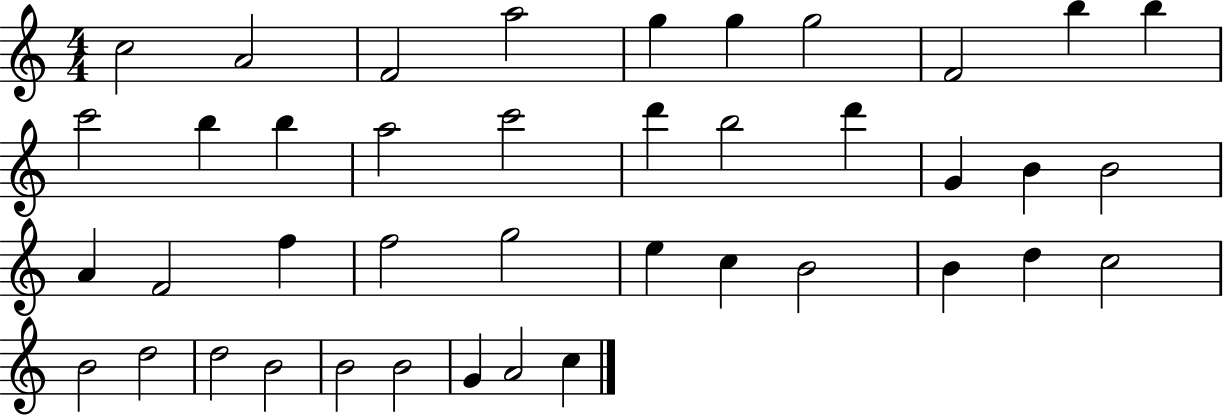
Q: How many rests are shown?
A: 0